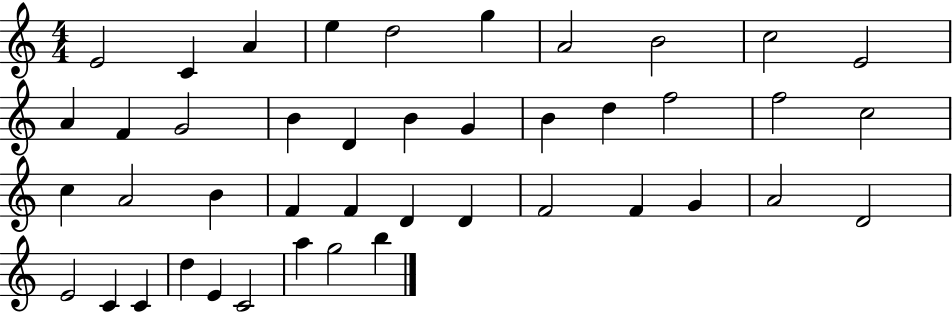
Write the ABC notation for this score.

X:1
T:
M:4/4
L:1/8
K:C
E4 C2 A2 | e2 d4 g2 | A4 B4 | c4 E4 |
A2 F2 G4 | B2 D2 B2 G2 | B2 d2 f4 | f4 c4 |
c2 A4 B2 | F2 F2 D2 D2 | F4 F2 G2 | A4 D4 |
E4 C2 C2 | d2 E2 C4 | a2 g4 b2 |]